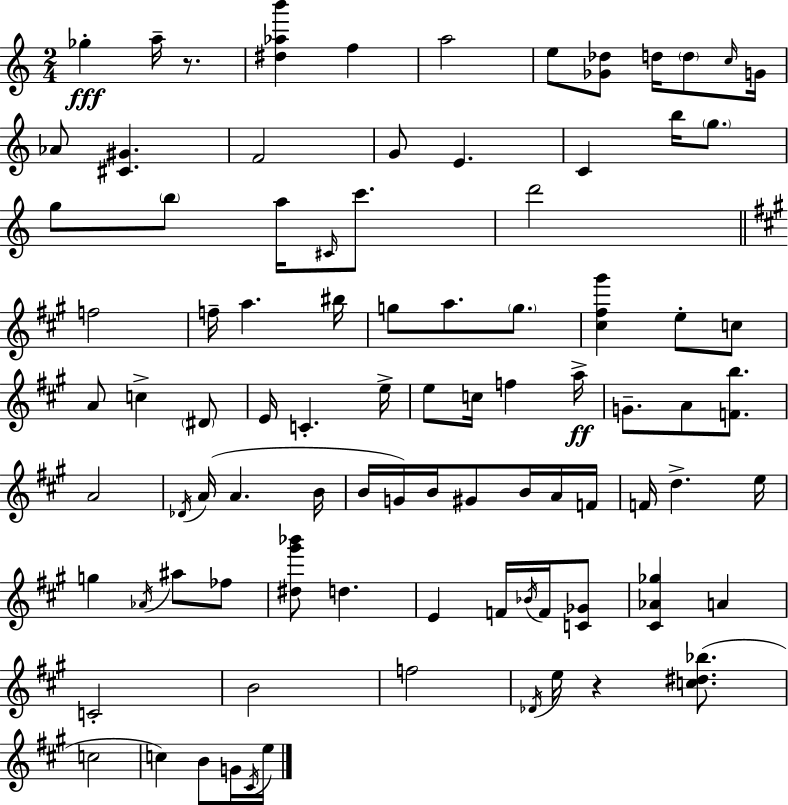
X:1
T:
M:2/4
L:1/8
K:C
!fff!._g2 !tenuto!a/2 z3/2 | [^d_ab']2 f2 | a4 | e [_G_d] =d/2 =d {c/2} =G/2 |
_A [^C^G]3 | F4 | G E3 | C2 b/2 g3/2 |
g b a/2 {^C/2} =c'3/2 | d'4 ||
K:A
=f4 | !tenuto!=f/2 a3 ^b/2 | =g a3/2 =g3/2 | [cfg']2 .e =c |
A !accent!=c2 ^D | E/2 .=C3 !accent!e/2 | e =c/2 =f2 !ff!!accent!a/2 | !tenuto!=G3/2 A [=Fb]3/2 |
A4 | {/_D/2} (A/2 A3 B/2 | B/2 =G/2) B/2 ^G B/2 A/2 =F/2 | =F/2 !accent!d3 e/2 |
=g2 {/_A/2} ^a _f | [^dg'_b'] =d3 | E2 =F/2 {/_B/2} =F/2 [=C_G] | [C_A_g]2 =A2 |
.=C4 | B4 | =f4 | {/_D/2} e/2 z2 ([=c^d_b]3/2 |
=c4 | =c2) B =G/2 {/^C/2} e/2 |]